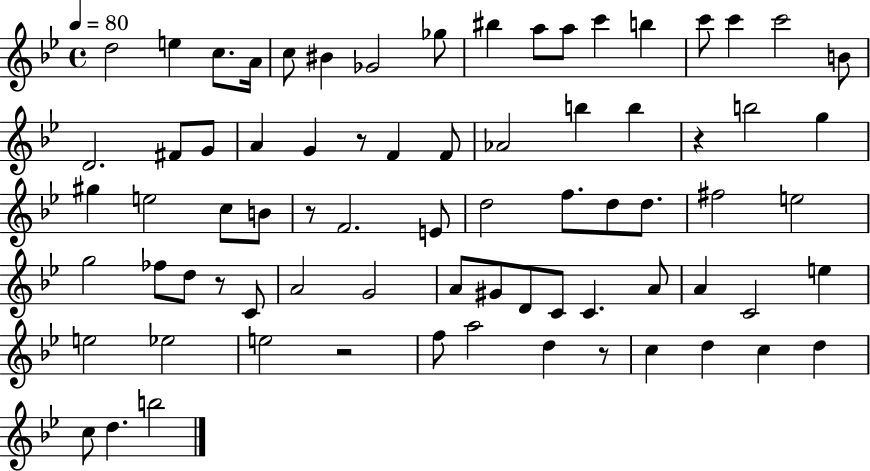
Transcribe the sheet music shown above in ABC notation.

X:1
T:
M:C
L:1/8
Q:1/4=80
K:Bb
d4 =e2 c3/2 A/2 | c ^B2 _G4 _g | ^b2 a a c'2 =b2 | c' c'2 c'4 =B |
D6 ^F G | A2 G2 z F2 F | _A4 =b2 =b2 | z2 =b4 g2 |
^g2 =e4 c =B | z F6 =E | d4 f3/2 d d3/2 | ^f4 =e4 |
g4 _f d z C | A4 G4 | A ^G D C C3 A | A2 C4 =e2 |
=e4 _e4 | =e4 z4 | f a4 d2 z | c2 d2 c2 d2 |
c d3 =b4 |]